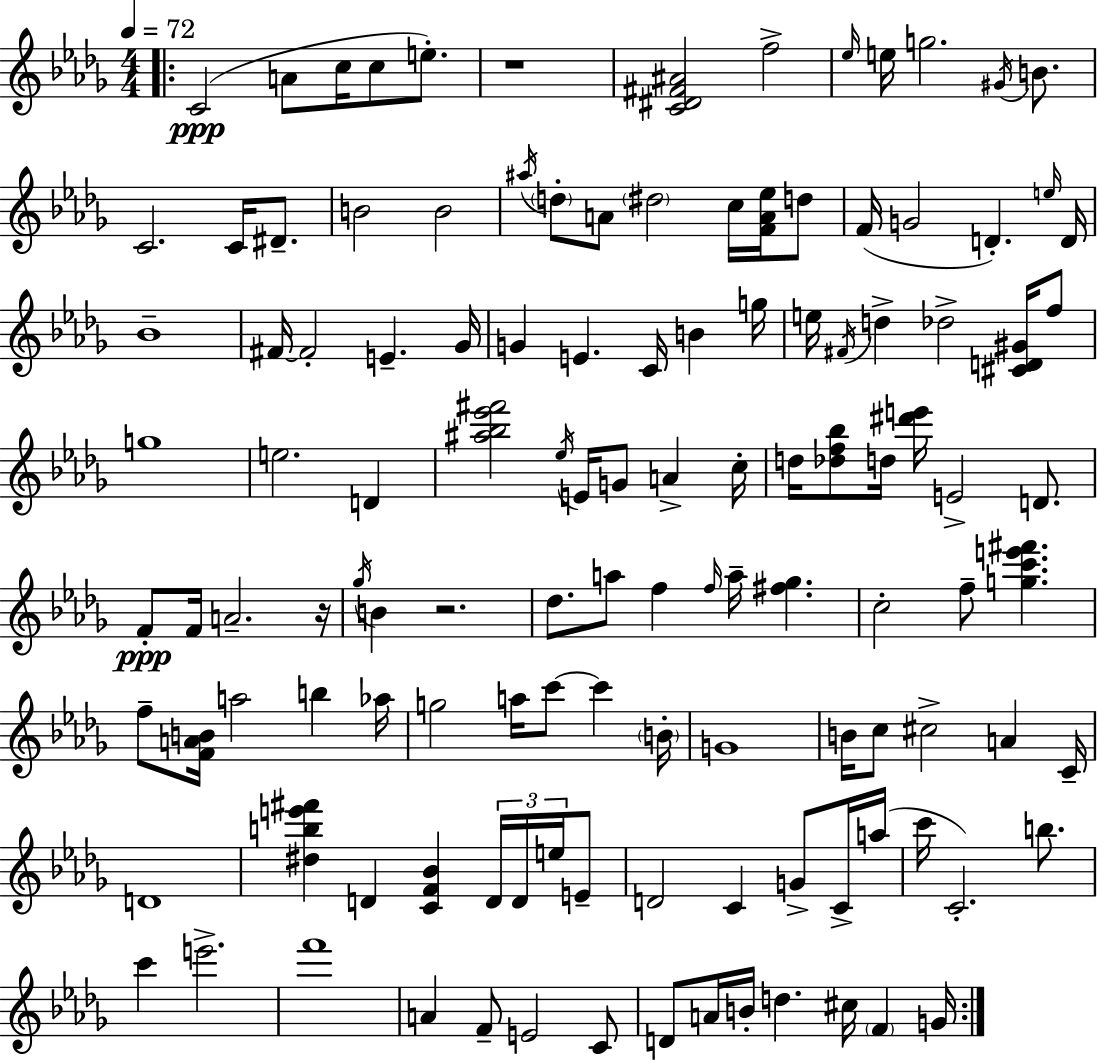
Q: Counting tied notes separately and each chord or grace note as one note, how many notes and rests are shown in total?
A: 123